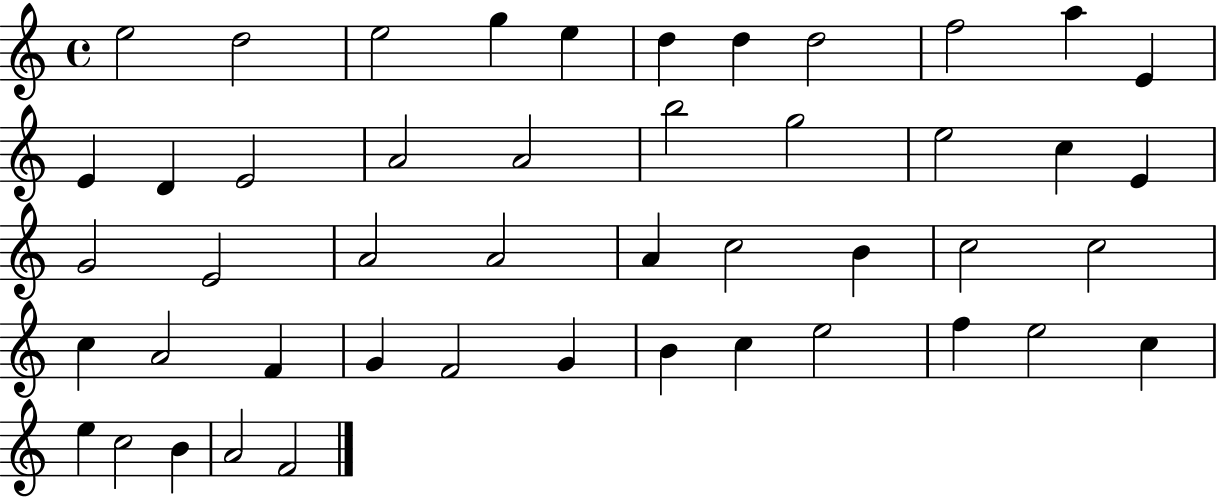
E5/h D5/h E5/h G5/q E5/q D5/q D5/q D5/h F5/h A5/q E4/q E4/q D4/q E4/h A4/h A4/h B5/h G5/h E5/h C5/q E4/q G4/h E4/h A4/h A4/h A4/q C5/h B4/q C5/h C5/h C5/q A4/h F4/q G4/q F4/h G4/q B4/q C5/q E5/h F5/q E5/h C5/q E5/q C5/h B4/q A4/h F4/h